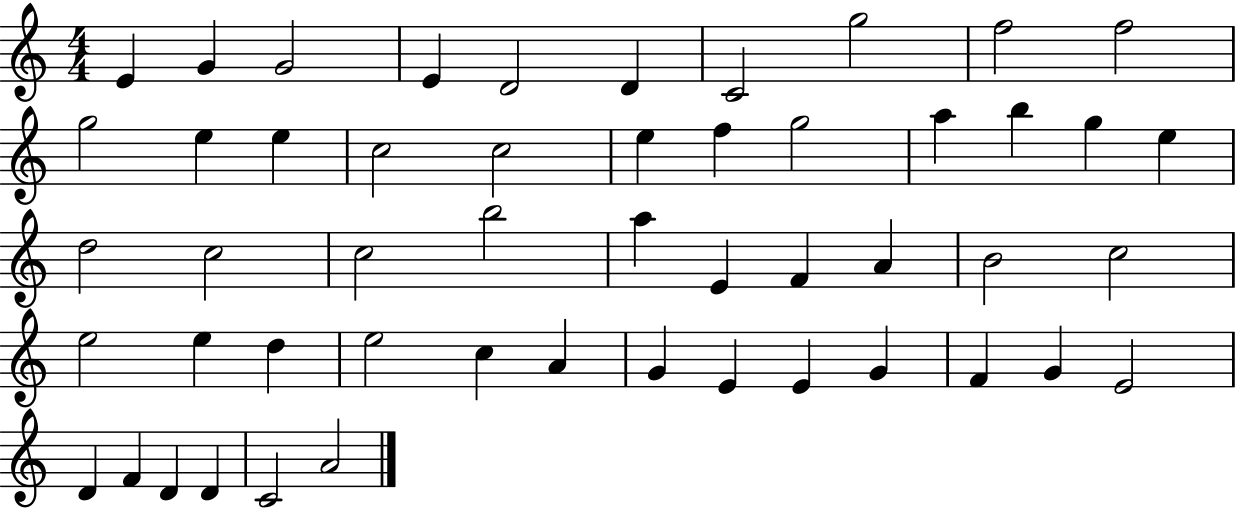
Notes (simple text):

E4/q G4/q G4/h E4/q D4/h D4/q C4/h G5/h F5/h F5/h G5/h E5/q E5/q C5/h C5/h E5/q F5/q G5/h A5/q B5/q G5/q E5/q D5/h C5/h C5/h B5/h A5/q E4/q F4/q A4/q B4/h C5/h E5/h E5/q D5/q E5/h C5/q A4/q G4/q E4/q E4/q G4/q F4/q G4/q E4/h D4/q F4/q D4/q D4/q C4/h A4/h